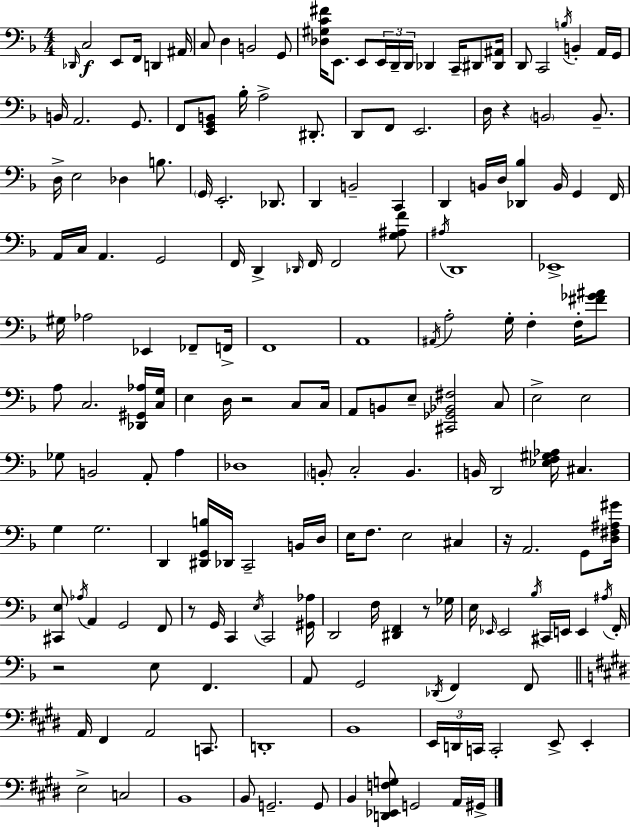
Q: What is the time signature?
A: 4/4